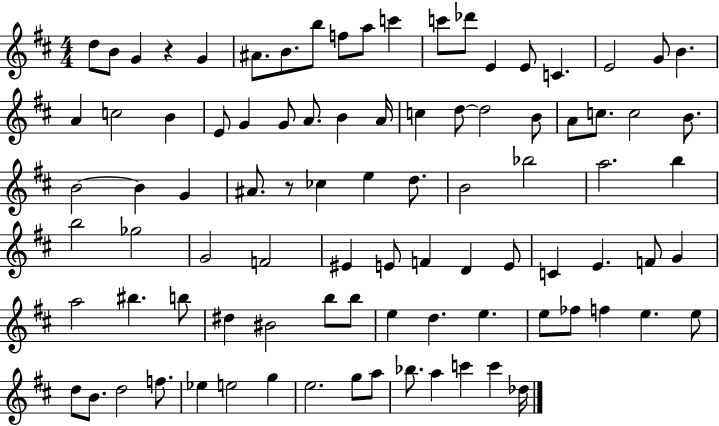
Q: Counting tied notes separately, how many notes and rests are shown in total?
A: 91